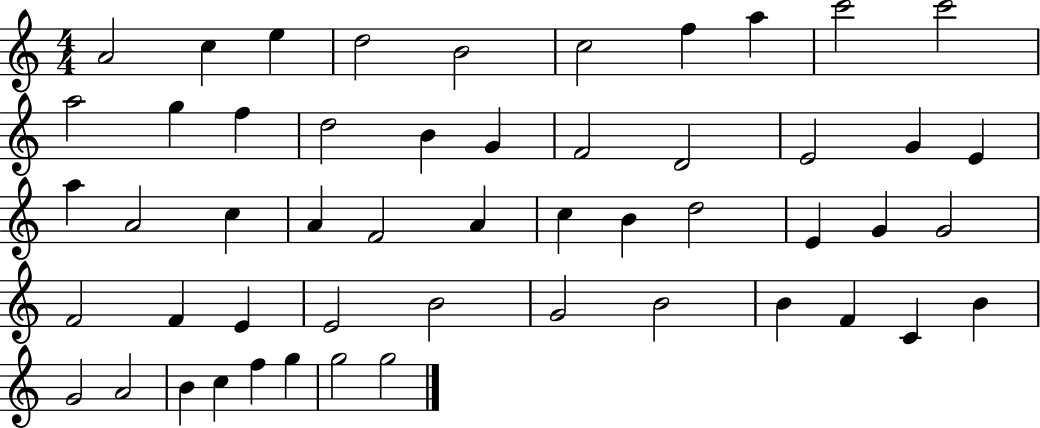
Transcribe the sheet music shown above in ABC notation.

X:1
T:
M:4/4
L:1/8
K:C
A4 c2 e2 | d4 B4 | c4 f2 a2 | c'4 c'4 |
a4 g2 f2 | d4 B2 G2 | F4 D4 | E4 G2 E2 |
a2 A4 c2 | A2 F4 A2 | c2 B2 d4 | E2 G2 G4 |
F4 F2 E2 | E4 B4 | G4 B4 | B2 F2 C2 B2 |
G4 A4 | B2 c2 f2 g2 | g4 g4 |]